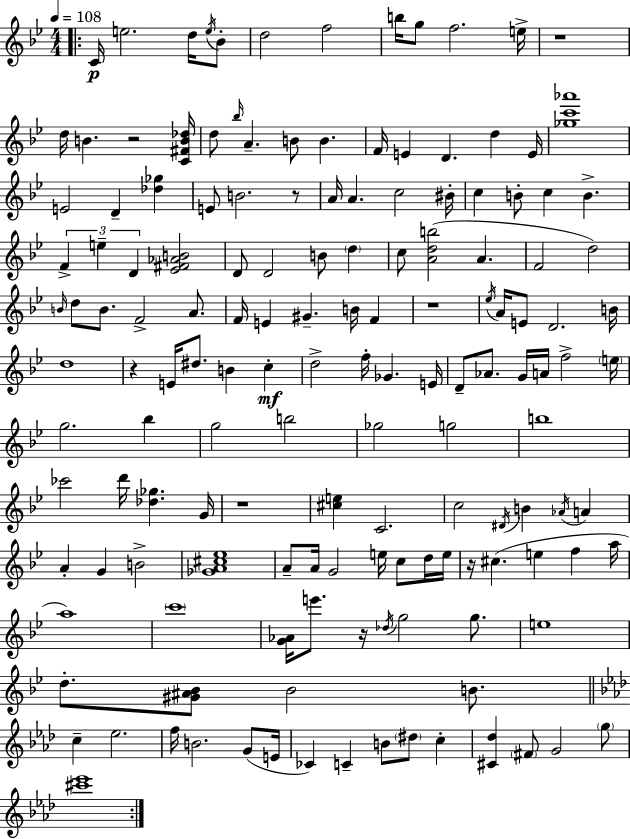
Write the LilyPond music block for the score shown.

{
  \clef treble
  \numericTimeSignature
  \time 4/4
  \key bes \major
  \tempo 4 = 108
  \repeat volta 2 { \bar ".|:" c'16\p e''2. d''16 \acciaccatura { e''16 } bes'8-. | d''2 f''2 | b''16 g''8 f''2. e''16-> | r1 | \break d''16 b'4. r2 <c' fis' b' des''>16 | d''8 \grace { bes''16 } a'4.-- b'8 b'4. | f'16 e'4 d'4. d''4 e'16 | <ges'' c''' aes'''>1 | \break e'2 d'4-- <des'' ges''>4 | e'8 b'2. r8 | a'16 a'4. c''2 bis'16-. | c''4 b'8-. c''4 b'4.-> | \break \tuplet 3/2 { f'4-> e''4-- d'4 } <ees' fis' aes' b'>2 | d'8 d'2 b'8 \parenthesize d''4 | c''8 <a' d'' b''>2( a'4. | f'2 d''2) | \break \grace { b'16 } d''8 b'8. f'2-> a'8. | f'16 e'4 gis'4.-- b'16 f'4 | r1 | \acciaccatura { ees''16 } a'16 e'8 d'2. b'16 | \break d''1 | r4 e'16 dis''8. b'4 c''4-.\mf | d''2-> f''16-. ges'4. e'16 | d'8-- aes'8. g'16 a'16 f''2-> \parenthesize e''16 | \break g''2. bes''4 | g''2 b''2 | ges''2 g''2 | b''1 | \break ces'''2 d'''16 <des'' ges''>4. g'16 | r1 | <cis'' e''>4 c'2. | c''2 \acciaccatura { dis'16 } b'4 \acciaccatura { aes'16 } a'4 | \break a'4-. g'4 b'2-> | <ges' a' cis'' ees''>1 | a'8-- a'16 g'2 e''16 c''8 d''16 e''16 | r16 cis''4.( e''4 f''4 a''16 | \break a''1) | \parenthesize c'''1 | <g' aes'>16 e'''8. r16 \acciaccatura { des''16 } g''2 g''8. | e''1 | \break d''8.-. <gis' ais' bes'>8 bes'2 b'8. | \bar "||" \break \key f \minor c''4-- ees''2. | f''16 b'2. g'8( e'16 | ces'4) c'4-- b'8 \parenthesize dis''8 c''4-. | <cis' des''>4 \parenthesize fis'8 g'2 \parenthesize g''8 | \break <cis''' ees'''>1 | }
}